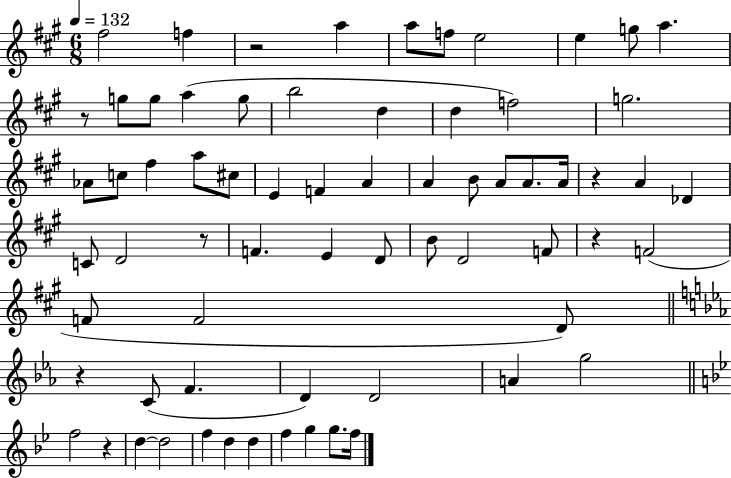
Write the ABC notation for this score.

X:1
T:
M:6/8
L:1/8
Q:1/4=132
K:A
f4 =f2 | z4 a2 | a =f e4 | e2 =g a3 |
z =g =g (a2 =g | b4 d2 | d2 =f4) | =g6 |
_A =c f2 =a ^c | E2 =F2 A2 | A2 B A A3/2 A/2 | z2 A2 _D2 |
=C D4 z | =F3 E2 D | B D4 =F | z2 (=F4 |
=F =F4 D) ||
K:Cm
z2 (C F3 | D2) D4 | =A2 g4 ||
K:Gm
f4 z2 | d2- d4 | f2 d2 d2 | f2 g2 g3/2 f/2 |]